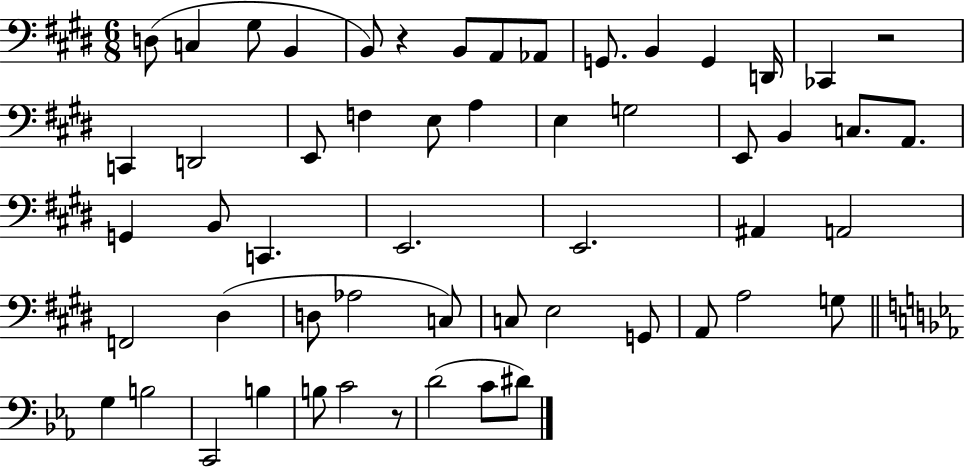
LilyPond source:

{
  \clef bass
  \numericTimeSignature
  \time 6/8
  \key e \major
  d8( c4 gis8 b,4 | b,8) r4 b,8 a,8 aes,8 | g,8. b,4 g,4 d,16 | ces,4 r2 | \break c,4 d,2 | e,8 f4 e8 a4 | e4 g2 | e,8 b,4 c8. a,8. | \break g,4 b,8 c,4. | e,2. | e,2. | ais,4 a,2 | \break f,2 dis4( | d8 aes2 c8) | c8 e2 g,8 | a,8 a2 g8 | \break \bar "||" \break \key ees \major g4 b2 | c,2 b4 | b8 c'2 r8 | d'2( c'8 dis'8) | \break \bar "|."
}